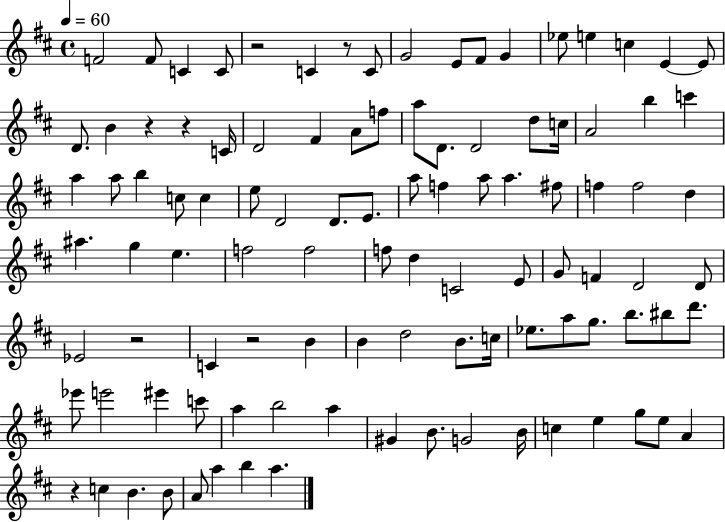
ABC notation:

X:1
T:
M:C
L:1/8
Q:1/4=60
K:D
=F4 =F =C2 =C | z4 =C2 z =C | G4 E F G2 | _e =e2 =c2 =E2- =E |
D3/2 B2 z2 z2 =C/2 | D4 F2 A =f | a D3/2 D4 d =c/2 | A4 b2 =c'2 |
a2 a b2 =c =c2 | e D4 D3/2 E3/2 | a =f2 a a3 ^f | =f2 =f4 d2 |
^a3 g2 e3 | =f4 =f4 | =f d2 =C4 E | G =F2 D4 D |
_E4 z4 | =C2 z4 B2 | B2 d4 B3/2 =c/2 | _e3/2 a g3/2 b3/2 ^b d'3/2 |
_e' =e'4 ^e'2 =c' | a2 b4 a2 | ^G2 B3/2 =G4 B/2 | =c2 e2 g e A2 |
z2 =c2 B3 B | A a2 b2 a3 |]